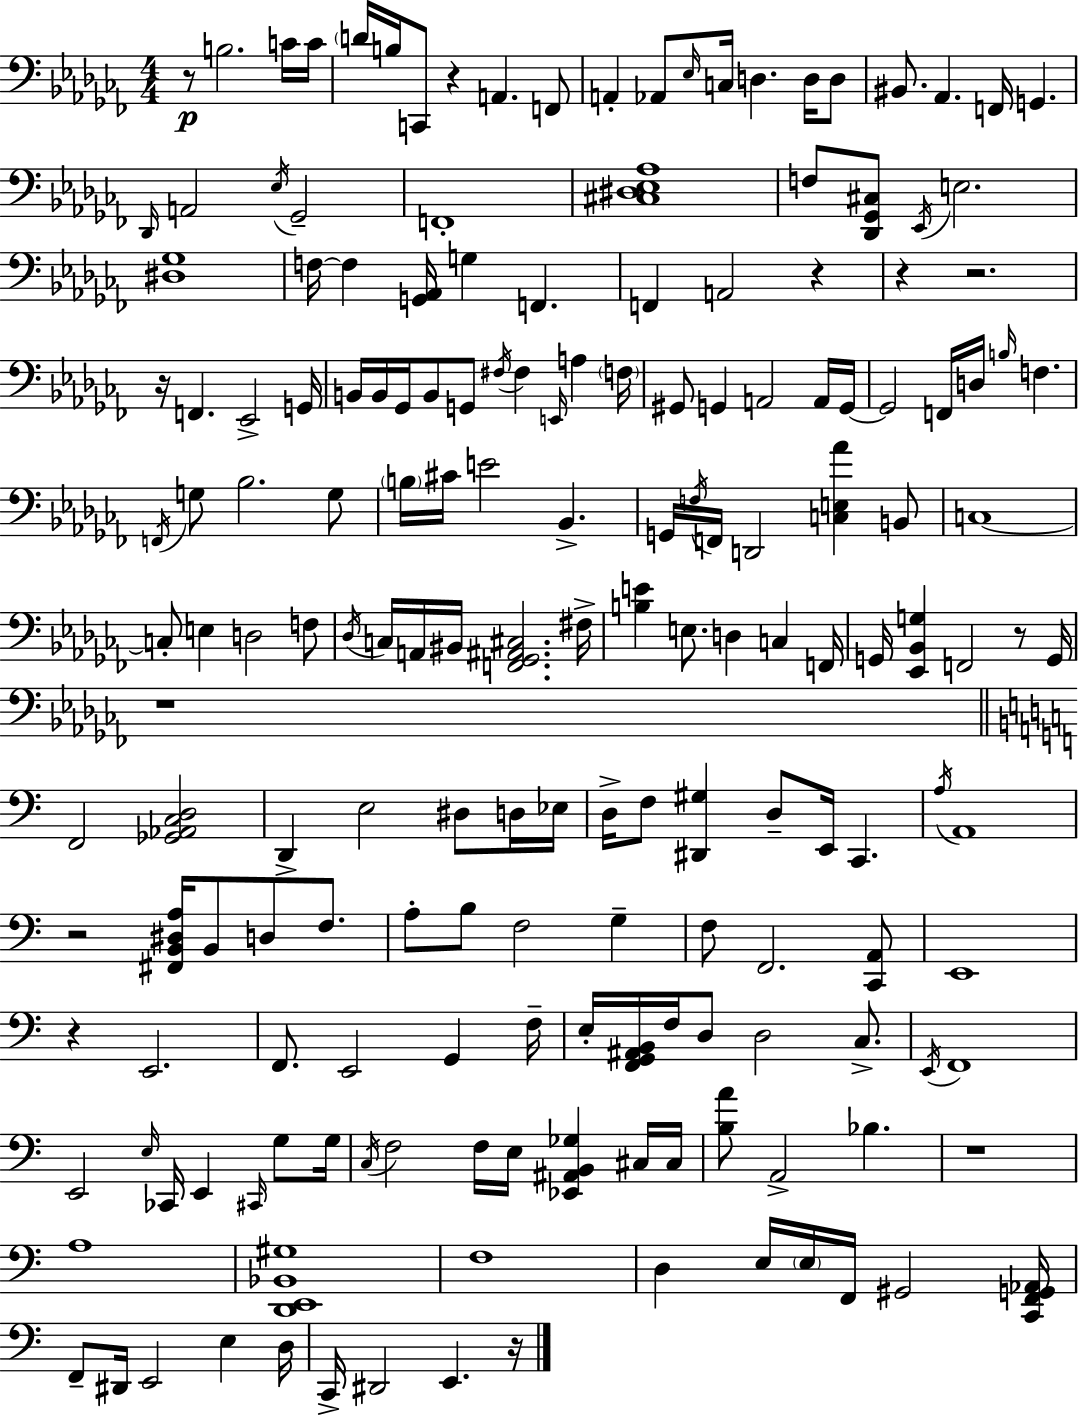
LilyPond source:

{
  \clef bass
  \numericTimeSignature
  \time 4/4
  \key aes \minor
  r8\p b2. c'16 c'16 | \parenthesize d'16 b16 c,8 r4 a,4. f,8 | a,4-. aes,8 \grace { ees16 } c16 d4. d16 d8 | bis,8. aes,4. f,16 g,4. | \break \grace { des,16 } a,2 \acciaccatura { ees16 } ges,2-- | f,1-. | <cis dis ees aes>1 | f8 <des, ges, cis>8 \acciaccatura { ees,16 } e2. | \break <dis ges>1 | f16~ f4 <g, aes,>16 g4 f,4. | f,4 a,2 r4 | r4 r2. | \break r16 f,4. ees,2-> g,16 | b,16 b,16 ges,16 b,8 g,8 \acciaccatura { fis16 } fis4 \grace { e,16 } a4 \parenthesize f16 | gis,8 g,4 a,2 a,16 g,16~ | g,2 f,16 d16 \grace { b16 } f4. | \break \acciaccatura { f,16 } g8 bes2. g8 | \parenthesize b16 cis'16 e'2 bes,4.-> | g,16 \acciaccatura { f16 } f,16 d,2 <c e aes'>4 b,8 | c1~ | \break c8-. e4 d2 f8 | \acciaccatura { des16 } c16 a,16 bis,16 <f, ges, ais, cis>2. fis16-> | <b e'>4 e8. d4 c4 f,16 | g,16 <ees, bes, g>4 f,2 r8 g,16 | \break r1 | \bar "||" \break \key c \major f,2 <ges, aes, c d>2 | d,4-> e2 dis8 d16 ees16 | d16-> f8 <dis, gis>4 d8-- e,16 c,4. | \acciaccatura { a16 } a,1 | \break r2 <fis, b, dis a>16 b,8 d8 f8. | a8-. b8 f2 g4-- | f8 f,2. <c, a,>8 | e,1 | \break r4 e,2. | f,8. e,2 g,4 f16-- | e16-. <f, g, ais, b,>16 f16 d8 d2 c8.-> | \acciaccatura { e,16 } f,1 | \break e,2 \grace { e16 } ces,16 e,4 \grace { cis,16 } g8 g16 | \acciaccatura { c16 } f2 f16 e16 <ees, ais, b, ges>4 cis16 cis16 | <b a'>8 a,2-> bes4. | r1 | \break a1 | <d, e, bes, gis>1 | f1 | d4 e16 \parenthesize e16 f,16 gis,2 <c, f, g, aes,>16 | \break f,8-- dis,16 e,2 e4 d16 | c,16-> dis,2 e,4. r16 | \bar "|."
}